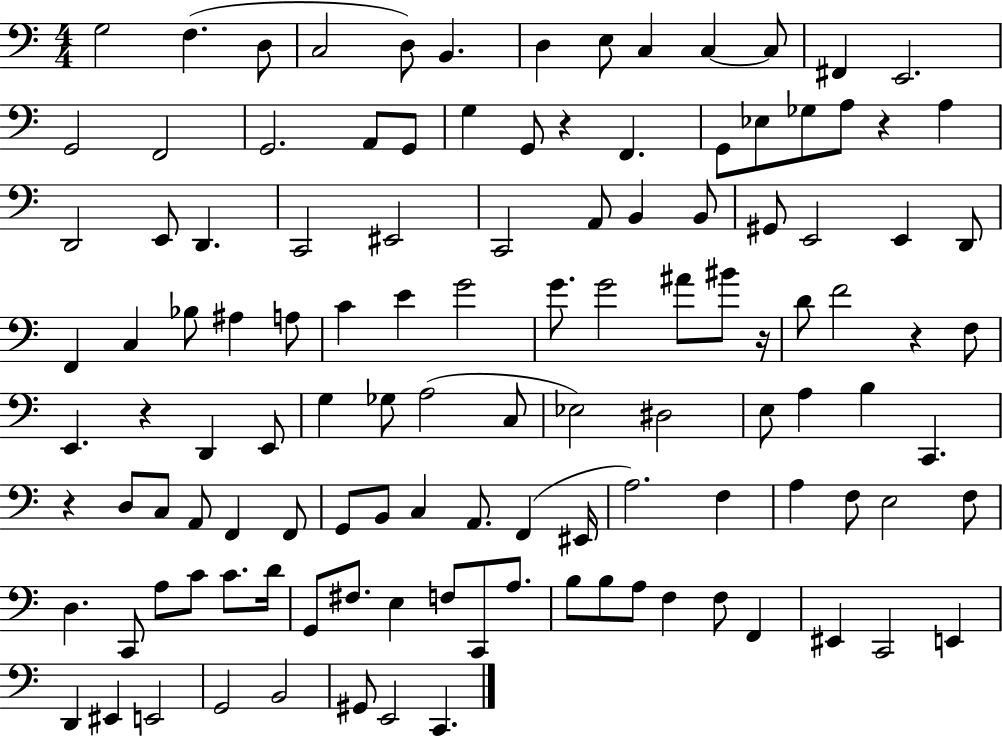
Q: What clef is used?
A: bass